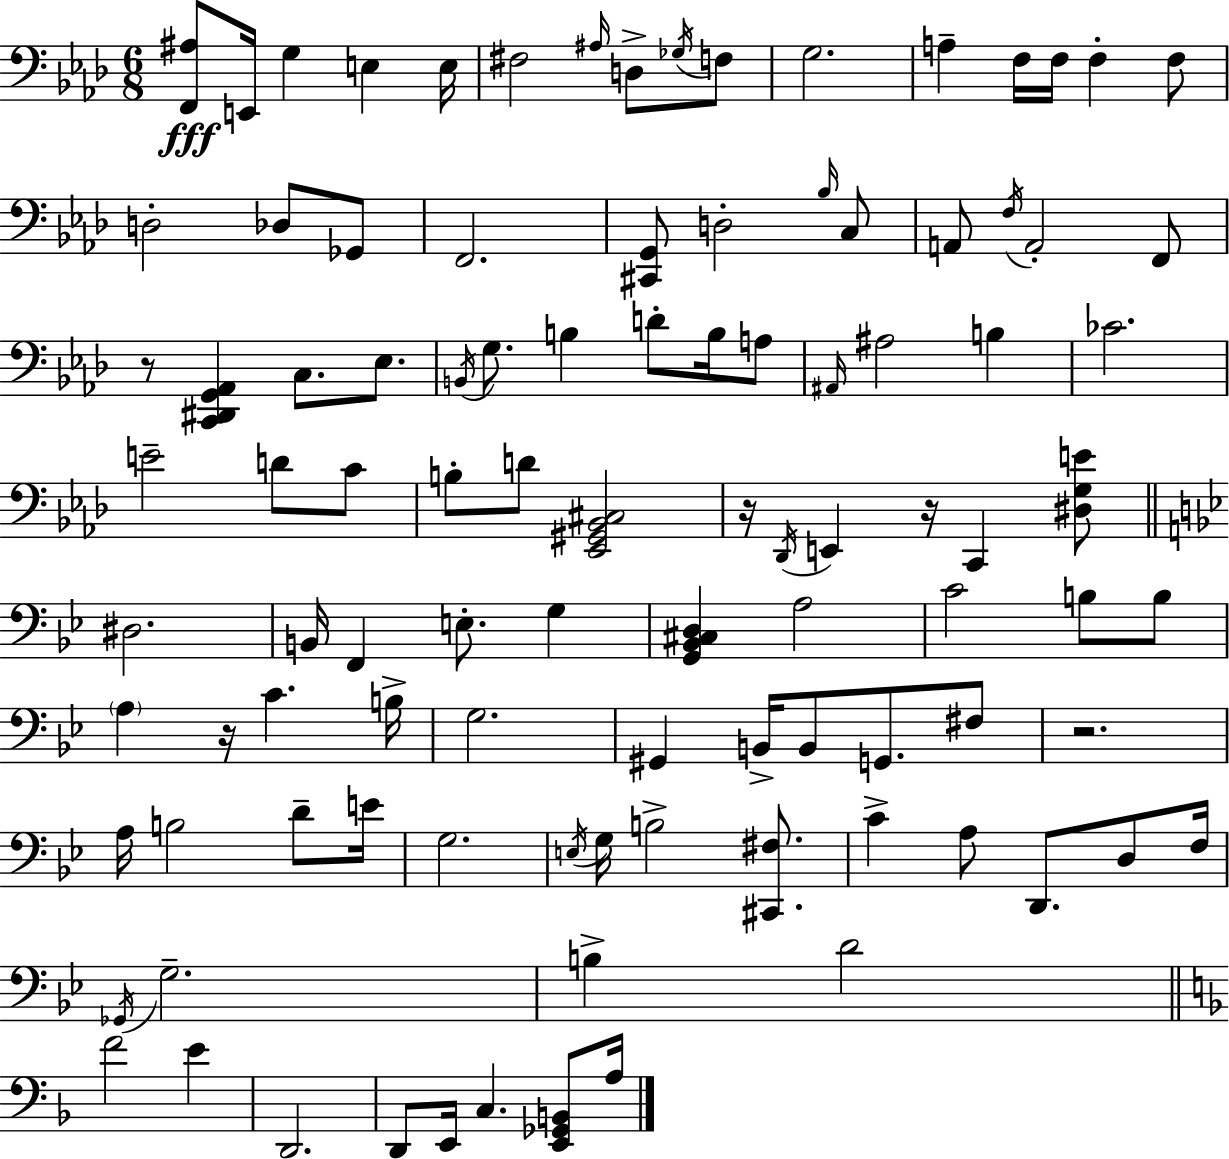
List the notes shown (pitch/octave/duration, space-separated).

[F2,A#3]/e E2/s G3/q E3/q E3/s F#3/h {A#3/s} D3/e {Gb3/s} F3/e G3/h. A3/q F3/s F3/s F3/q F3/e D3/h Db3/e Gb2/e F2/h. [C#2,G2]/e D3/h {Bb3/s} C3/e A2/e {F3/s} A2/h F2/e R/e [C2,D#2,G2,Ab2]/q C3/e. Eb3/e. {B2/s} G3/e. B3/q D4/e B3/s A3/e {A#2/s} A#3/h B3/q Cb4/h. E4/h D4/e C4/e B3/e D4/e [Eb2,G#2,Bb2,C#3]/h R/s {Db2/s} E2/q R/s C2/q [D#3,G3,E4]/e D#3/h. B2/s F2/q E3/e. G3/q [G2,Bb2,C#3,D3]/q A3/h C4/h B3/e B3/e A3/q R/s C4/q. B3/s G3/h. G#2/q B2/s B2/e G2/e. F#3/e R/h. A3/s B3/h D4/e E4/s G3/h. {E3/s} G3/s B3/h [C#2,F#3]/e. C4/q A3/e D2/e. D3/e F3/s {Gb2/s} G3/h. B3/q D4/h F4/h E4/q D2/h. D2/e E2/s C3/q. [E2,Gb2,B2]/e A3/s